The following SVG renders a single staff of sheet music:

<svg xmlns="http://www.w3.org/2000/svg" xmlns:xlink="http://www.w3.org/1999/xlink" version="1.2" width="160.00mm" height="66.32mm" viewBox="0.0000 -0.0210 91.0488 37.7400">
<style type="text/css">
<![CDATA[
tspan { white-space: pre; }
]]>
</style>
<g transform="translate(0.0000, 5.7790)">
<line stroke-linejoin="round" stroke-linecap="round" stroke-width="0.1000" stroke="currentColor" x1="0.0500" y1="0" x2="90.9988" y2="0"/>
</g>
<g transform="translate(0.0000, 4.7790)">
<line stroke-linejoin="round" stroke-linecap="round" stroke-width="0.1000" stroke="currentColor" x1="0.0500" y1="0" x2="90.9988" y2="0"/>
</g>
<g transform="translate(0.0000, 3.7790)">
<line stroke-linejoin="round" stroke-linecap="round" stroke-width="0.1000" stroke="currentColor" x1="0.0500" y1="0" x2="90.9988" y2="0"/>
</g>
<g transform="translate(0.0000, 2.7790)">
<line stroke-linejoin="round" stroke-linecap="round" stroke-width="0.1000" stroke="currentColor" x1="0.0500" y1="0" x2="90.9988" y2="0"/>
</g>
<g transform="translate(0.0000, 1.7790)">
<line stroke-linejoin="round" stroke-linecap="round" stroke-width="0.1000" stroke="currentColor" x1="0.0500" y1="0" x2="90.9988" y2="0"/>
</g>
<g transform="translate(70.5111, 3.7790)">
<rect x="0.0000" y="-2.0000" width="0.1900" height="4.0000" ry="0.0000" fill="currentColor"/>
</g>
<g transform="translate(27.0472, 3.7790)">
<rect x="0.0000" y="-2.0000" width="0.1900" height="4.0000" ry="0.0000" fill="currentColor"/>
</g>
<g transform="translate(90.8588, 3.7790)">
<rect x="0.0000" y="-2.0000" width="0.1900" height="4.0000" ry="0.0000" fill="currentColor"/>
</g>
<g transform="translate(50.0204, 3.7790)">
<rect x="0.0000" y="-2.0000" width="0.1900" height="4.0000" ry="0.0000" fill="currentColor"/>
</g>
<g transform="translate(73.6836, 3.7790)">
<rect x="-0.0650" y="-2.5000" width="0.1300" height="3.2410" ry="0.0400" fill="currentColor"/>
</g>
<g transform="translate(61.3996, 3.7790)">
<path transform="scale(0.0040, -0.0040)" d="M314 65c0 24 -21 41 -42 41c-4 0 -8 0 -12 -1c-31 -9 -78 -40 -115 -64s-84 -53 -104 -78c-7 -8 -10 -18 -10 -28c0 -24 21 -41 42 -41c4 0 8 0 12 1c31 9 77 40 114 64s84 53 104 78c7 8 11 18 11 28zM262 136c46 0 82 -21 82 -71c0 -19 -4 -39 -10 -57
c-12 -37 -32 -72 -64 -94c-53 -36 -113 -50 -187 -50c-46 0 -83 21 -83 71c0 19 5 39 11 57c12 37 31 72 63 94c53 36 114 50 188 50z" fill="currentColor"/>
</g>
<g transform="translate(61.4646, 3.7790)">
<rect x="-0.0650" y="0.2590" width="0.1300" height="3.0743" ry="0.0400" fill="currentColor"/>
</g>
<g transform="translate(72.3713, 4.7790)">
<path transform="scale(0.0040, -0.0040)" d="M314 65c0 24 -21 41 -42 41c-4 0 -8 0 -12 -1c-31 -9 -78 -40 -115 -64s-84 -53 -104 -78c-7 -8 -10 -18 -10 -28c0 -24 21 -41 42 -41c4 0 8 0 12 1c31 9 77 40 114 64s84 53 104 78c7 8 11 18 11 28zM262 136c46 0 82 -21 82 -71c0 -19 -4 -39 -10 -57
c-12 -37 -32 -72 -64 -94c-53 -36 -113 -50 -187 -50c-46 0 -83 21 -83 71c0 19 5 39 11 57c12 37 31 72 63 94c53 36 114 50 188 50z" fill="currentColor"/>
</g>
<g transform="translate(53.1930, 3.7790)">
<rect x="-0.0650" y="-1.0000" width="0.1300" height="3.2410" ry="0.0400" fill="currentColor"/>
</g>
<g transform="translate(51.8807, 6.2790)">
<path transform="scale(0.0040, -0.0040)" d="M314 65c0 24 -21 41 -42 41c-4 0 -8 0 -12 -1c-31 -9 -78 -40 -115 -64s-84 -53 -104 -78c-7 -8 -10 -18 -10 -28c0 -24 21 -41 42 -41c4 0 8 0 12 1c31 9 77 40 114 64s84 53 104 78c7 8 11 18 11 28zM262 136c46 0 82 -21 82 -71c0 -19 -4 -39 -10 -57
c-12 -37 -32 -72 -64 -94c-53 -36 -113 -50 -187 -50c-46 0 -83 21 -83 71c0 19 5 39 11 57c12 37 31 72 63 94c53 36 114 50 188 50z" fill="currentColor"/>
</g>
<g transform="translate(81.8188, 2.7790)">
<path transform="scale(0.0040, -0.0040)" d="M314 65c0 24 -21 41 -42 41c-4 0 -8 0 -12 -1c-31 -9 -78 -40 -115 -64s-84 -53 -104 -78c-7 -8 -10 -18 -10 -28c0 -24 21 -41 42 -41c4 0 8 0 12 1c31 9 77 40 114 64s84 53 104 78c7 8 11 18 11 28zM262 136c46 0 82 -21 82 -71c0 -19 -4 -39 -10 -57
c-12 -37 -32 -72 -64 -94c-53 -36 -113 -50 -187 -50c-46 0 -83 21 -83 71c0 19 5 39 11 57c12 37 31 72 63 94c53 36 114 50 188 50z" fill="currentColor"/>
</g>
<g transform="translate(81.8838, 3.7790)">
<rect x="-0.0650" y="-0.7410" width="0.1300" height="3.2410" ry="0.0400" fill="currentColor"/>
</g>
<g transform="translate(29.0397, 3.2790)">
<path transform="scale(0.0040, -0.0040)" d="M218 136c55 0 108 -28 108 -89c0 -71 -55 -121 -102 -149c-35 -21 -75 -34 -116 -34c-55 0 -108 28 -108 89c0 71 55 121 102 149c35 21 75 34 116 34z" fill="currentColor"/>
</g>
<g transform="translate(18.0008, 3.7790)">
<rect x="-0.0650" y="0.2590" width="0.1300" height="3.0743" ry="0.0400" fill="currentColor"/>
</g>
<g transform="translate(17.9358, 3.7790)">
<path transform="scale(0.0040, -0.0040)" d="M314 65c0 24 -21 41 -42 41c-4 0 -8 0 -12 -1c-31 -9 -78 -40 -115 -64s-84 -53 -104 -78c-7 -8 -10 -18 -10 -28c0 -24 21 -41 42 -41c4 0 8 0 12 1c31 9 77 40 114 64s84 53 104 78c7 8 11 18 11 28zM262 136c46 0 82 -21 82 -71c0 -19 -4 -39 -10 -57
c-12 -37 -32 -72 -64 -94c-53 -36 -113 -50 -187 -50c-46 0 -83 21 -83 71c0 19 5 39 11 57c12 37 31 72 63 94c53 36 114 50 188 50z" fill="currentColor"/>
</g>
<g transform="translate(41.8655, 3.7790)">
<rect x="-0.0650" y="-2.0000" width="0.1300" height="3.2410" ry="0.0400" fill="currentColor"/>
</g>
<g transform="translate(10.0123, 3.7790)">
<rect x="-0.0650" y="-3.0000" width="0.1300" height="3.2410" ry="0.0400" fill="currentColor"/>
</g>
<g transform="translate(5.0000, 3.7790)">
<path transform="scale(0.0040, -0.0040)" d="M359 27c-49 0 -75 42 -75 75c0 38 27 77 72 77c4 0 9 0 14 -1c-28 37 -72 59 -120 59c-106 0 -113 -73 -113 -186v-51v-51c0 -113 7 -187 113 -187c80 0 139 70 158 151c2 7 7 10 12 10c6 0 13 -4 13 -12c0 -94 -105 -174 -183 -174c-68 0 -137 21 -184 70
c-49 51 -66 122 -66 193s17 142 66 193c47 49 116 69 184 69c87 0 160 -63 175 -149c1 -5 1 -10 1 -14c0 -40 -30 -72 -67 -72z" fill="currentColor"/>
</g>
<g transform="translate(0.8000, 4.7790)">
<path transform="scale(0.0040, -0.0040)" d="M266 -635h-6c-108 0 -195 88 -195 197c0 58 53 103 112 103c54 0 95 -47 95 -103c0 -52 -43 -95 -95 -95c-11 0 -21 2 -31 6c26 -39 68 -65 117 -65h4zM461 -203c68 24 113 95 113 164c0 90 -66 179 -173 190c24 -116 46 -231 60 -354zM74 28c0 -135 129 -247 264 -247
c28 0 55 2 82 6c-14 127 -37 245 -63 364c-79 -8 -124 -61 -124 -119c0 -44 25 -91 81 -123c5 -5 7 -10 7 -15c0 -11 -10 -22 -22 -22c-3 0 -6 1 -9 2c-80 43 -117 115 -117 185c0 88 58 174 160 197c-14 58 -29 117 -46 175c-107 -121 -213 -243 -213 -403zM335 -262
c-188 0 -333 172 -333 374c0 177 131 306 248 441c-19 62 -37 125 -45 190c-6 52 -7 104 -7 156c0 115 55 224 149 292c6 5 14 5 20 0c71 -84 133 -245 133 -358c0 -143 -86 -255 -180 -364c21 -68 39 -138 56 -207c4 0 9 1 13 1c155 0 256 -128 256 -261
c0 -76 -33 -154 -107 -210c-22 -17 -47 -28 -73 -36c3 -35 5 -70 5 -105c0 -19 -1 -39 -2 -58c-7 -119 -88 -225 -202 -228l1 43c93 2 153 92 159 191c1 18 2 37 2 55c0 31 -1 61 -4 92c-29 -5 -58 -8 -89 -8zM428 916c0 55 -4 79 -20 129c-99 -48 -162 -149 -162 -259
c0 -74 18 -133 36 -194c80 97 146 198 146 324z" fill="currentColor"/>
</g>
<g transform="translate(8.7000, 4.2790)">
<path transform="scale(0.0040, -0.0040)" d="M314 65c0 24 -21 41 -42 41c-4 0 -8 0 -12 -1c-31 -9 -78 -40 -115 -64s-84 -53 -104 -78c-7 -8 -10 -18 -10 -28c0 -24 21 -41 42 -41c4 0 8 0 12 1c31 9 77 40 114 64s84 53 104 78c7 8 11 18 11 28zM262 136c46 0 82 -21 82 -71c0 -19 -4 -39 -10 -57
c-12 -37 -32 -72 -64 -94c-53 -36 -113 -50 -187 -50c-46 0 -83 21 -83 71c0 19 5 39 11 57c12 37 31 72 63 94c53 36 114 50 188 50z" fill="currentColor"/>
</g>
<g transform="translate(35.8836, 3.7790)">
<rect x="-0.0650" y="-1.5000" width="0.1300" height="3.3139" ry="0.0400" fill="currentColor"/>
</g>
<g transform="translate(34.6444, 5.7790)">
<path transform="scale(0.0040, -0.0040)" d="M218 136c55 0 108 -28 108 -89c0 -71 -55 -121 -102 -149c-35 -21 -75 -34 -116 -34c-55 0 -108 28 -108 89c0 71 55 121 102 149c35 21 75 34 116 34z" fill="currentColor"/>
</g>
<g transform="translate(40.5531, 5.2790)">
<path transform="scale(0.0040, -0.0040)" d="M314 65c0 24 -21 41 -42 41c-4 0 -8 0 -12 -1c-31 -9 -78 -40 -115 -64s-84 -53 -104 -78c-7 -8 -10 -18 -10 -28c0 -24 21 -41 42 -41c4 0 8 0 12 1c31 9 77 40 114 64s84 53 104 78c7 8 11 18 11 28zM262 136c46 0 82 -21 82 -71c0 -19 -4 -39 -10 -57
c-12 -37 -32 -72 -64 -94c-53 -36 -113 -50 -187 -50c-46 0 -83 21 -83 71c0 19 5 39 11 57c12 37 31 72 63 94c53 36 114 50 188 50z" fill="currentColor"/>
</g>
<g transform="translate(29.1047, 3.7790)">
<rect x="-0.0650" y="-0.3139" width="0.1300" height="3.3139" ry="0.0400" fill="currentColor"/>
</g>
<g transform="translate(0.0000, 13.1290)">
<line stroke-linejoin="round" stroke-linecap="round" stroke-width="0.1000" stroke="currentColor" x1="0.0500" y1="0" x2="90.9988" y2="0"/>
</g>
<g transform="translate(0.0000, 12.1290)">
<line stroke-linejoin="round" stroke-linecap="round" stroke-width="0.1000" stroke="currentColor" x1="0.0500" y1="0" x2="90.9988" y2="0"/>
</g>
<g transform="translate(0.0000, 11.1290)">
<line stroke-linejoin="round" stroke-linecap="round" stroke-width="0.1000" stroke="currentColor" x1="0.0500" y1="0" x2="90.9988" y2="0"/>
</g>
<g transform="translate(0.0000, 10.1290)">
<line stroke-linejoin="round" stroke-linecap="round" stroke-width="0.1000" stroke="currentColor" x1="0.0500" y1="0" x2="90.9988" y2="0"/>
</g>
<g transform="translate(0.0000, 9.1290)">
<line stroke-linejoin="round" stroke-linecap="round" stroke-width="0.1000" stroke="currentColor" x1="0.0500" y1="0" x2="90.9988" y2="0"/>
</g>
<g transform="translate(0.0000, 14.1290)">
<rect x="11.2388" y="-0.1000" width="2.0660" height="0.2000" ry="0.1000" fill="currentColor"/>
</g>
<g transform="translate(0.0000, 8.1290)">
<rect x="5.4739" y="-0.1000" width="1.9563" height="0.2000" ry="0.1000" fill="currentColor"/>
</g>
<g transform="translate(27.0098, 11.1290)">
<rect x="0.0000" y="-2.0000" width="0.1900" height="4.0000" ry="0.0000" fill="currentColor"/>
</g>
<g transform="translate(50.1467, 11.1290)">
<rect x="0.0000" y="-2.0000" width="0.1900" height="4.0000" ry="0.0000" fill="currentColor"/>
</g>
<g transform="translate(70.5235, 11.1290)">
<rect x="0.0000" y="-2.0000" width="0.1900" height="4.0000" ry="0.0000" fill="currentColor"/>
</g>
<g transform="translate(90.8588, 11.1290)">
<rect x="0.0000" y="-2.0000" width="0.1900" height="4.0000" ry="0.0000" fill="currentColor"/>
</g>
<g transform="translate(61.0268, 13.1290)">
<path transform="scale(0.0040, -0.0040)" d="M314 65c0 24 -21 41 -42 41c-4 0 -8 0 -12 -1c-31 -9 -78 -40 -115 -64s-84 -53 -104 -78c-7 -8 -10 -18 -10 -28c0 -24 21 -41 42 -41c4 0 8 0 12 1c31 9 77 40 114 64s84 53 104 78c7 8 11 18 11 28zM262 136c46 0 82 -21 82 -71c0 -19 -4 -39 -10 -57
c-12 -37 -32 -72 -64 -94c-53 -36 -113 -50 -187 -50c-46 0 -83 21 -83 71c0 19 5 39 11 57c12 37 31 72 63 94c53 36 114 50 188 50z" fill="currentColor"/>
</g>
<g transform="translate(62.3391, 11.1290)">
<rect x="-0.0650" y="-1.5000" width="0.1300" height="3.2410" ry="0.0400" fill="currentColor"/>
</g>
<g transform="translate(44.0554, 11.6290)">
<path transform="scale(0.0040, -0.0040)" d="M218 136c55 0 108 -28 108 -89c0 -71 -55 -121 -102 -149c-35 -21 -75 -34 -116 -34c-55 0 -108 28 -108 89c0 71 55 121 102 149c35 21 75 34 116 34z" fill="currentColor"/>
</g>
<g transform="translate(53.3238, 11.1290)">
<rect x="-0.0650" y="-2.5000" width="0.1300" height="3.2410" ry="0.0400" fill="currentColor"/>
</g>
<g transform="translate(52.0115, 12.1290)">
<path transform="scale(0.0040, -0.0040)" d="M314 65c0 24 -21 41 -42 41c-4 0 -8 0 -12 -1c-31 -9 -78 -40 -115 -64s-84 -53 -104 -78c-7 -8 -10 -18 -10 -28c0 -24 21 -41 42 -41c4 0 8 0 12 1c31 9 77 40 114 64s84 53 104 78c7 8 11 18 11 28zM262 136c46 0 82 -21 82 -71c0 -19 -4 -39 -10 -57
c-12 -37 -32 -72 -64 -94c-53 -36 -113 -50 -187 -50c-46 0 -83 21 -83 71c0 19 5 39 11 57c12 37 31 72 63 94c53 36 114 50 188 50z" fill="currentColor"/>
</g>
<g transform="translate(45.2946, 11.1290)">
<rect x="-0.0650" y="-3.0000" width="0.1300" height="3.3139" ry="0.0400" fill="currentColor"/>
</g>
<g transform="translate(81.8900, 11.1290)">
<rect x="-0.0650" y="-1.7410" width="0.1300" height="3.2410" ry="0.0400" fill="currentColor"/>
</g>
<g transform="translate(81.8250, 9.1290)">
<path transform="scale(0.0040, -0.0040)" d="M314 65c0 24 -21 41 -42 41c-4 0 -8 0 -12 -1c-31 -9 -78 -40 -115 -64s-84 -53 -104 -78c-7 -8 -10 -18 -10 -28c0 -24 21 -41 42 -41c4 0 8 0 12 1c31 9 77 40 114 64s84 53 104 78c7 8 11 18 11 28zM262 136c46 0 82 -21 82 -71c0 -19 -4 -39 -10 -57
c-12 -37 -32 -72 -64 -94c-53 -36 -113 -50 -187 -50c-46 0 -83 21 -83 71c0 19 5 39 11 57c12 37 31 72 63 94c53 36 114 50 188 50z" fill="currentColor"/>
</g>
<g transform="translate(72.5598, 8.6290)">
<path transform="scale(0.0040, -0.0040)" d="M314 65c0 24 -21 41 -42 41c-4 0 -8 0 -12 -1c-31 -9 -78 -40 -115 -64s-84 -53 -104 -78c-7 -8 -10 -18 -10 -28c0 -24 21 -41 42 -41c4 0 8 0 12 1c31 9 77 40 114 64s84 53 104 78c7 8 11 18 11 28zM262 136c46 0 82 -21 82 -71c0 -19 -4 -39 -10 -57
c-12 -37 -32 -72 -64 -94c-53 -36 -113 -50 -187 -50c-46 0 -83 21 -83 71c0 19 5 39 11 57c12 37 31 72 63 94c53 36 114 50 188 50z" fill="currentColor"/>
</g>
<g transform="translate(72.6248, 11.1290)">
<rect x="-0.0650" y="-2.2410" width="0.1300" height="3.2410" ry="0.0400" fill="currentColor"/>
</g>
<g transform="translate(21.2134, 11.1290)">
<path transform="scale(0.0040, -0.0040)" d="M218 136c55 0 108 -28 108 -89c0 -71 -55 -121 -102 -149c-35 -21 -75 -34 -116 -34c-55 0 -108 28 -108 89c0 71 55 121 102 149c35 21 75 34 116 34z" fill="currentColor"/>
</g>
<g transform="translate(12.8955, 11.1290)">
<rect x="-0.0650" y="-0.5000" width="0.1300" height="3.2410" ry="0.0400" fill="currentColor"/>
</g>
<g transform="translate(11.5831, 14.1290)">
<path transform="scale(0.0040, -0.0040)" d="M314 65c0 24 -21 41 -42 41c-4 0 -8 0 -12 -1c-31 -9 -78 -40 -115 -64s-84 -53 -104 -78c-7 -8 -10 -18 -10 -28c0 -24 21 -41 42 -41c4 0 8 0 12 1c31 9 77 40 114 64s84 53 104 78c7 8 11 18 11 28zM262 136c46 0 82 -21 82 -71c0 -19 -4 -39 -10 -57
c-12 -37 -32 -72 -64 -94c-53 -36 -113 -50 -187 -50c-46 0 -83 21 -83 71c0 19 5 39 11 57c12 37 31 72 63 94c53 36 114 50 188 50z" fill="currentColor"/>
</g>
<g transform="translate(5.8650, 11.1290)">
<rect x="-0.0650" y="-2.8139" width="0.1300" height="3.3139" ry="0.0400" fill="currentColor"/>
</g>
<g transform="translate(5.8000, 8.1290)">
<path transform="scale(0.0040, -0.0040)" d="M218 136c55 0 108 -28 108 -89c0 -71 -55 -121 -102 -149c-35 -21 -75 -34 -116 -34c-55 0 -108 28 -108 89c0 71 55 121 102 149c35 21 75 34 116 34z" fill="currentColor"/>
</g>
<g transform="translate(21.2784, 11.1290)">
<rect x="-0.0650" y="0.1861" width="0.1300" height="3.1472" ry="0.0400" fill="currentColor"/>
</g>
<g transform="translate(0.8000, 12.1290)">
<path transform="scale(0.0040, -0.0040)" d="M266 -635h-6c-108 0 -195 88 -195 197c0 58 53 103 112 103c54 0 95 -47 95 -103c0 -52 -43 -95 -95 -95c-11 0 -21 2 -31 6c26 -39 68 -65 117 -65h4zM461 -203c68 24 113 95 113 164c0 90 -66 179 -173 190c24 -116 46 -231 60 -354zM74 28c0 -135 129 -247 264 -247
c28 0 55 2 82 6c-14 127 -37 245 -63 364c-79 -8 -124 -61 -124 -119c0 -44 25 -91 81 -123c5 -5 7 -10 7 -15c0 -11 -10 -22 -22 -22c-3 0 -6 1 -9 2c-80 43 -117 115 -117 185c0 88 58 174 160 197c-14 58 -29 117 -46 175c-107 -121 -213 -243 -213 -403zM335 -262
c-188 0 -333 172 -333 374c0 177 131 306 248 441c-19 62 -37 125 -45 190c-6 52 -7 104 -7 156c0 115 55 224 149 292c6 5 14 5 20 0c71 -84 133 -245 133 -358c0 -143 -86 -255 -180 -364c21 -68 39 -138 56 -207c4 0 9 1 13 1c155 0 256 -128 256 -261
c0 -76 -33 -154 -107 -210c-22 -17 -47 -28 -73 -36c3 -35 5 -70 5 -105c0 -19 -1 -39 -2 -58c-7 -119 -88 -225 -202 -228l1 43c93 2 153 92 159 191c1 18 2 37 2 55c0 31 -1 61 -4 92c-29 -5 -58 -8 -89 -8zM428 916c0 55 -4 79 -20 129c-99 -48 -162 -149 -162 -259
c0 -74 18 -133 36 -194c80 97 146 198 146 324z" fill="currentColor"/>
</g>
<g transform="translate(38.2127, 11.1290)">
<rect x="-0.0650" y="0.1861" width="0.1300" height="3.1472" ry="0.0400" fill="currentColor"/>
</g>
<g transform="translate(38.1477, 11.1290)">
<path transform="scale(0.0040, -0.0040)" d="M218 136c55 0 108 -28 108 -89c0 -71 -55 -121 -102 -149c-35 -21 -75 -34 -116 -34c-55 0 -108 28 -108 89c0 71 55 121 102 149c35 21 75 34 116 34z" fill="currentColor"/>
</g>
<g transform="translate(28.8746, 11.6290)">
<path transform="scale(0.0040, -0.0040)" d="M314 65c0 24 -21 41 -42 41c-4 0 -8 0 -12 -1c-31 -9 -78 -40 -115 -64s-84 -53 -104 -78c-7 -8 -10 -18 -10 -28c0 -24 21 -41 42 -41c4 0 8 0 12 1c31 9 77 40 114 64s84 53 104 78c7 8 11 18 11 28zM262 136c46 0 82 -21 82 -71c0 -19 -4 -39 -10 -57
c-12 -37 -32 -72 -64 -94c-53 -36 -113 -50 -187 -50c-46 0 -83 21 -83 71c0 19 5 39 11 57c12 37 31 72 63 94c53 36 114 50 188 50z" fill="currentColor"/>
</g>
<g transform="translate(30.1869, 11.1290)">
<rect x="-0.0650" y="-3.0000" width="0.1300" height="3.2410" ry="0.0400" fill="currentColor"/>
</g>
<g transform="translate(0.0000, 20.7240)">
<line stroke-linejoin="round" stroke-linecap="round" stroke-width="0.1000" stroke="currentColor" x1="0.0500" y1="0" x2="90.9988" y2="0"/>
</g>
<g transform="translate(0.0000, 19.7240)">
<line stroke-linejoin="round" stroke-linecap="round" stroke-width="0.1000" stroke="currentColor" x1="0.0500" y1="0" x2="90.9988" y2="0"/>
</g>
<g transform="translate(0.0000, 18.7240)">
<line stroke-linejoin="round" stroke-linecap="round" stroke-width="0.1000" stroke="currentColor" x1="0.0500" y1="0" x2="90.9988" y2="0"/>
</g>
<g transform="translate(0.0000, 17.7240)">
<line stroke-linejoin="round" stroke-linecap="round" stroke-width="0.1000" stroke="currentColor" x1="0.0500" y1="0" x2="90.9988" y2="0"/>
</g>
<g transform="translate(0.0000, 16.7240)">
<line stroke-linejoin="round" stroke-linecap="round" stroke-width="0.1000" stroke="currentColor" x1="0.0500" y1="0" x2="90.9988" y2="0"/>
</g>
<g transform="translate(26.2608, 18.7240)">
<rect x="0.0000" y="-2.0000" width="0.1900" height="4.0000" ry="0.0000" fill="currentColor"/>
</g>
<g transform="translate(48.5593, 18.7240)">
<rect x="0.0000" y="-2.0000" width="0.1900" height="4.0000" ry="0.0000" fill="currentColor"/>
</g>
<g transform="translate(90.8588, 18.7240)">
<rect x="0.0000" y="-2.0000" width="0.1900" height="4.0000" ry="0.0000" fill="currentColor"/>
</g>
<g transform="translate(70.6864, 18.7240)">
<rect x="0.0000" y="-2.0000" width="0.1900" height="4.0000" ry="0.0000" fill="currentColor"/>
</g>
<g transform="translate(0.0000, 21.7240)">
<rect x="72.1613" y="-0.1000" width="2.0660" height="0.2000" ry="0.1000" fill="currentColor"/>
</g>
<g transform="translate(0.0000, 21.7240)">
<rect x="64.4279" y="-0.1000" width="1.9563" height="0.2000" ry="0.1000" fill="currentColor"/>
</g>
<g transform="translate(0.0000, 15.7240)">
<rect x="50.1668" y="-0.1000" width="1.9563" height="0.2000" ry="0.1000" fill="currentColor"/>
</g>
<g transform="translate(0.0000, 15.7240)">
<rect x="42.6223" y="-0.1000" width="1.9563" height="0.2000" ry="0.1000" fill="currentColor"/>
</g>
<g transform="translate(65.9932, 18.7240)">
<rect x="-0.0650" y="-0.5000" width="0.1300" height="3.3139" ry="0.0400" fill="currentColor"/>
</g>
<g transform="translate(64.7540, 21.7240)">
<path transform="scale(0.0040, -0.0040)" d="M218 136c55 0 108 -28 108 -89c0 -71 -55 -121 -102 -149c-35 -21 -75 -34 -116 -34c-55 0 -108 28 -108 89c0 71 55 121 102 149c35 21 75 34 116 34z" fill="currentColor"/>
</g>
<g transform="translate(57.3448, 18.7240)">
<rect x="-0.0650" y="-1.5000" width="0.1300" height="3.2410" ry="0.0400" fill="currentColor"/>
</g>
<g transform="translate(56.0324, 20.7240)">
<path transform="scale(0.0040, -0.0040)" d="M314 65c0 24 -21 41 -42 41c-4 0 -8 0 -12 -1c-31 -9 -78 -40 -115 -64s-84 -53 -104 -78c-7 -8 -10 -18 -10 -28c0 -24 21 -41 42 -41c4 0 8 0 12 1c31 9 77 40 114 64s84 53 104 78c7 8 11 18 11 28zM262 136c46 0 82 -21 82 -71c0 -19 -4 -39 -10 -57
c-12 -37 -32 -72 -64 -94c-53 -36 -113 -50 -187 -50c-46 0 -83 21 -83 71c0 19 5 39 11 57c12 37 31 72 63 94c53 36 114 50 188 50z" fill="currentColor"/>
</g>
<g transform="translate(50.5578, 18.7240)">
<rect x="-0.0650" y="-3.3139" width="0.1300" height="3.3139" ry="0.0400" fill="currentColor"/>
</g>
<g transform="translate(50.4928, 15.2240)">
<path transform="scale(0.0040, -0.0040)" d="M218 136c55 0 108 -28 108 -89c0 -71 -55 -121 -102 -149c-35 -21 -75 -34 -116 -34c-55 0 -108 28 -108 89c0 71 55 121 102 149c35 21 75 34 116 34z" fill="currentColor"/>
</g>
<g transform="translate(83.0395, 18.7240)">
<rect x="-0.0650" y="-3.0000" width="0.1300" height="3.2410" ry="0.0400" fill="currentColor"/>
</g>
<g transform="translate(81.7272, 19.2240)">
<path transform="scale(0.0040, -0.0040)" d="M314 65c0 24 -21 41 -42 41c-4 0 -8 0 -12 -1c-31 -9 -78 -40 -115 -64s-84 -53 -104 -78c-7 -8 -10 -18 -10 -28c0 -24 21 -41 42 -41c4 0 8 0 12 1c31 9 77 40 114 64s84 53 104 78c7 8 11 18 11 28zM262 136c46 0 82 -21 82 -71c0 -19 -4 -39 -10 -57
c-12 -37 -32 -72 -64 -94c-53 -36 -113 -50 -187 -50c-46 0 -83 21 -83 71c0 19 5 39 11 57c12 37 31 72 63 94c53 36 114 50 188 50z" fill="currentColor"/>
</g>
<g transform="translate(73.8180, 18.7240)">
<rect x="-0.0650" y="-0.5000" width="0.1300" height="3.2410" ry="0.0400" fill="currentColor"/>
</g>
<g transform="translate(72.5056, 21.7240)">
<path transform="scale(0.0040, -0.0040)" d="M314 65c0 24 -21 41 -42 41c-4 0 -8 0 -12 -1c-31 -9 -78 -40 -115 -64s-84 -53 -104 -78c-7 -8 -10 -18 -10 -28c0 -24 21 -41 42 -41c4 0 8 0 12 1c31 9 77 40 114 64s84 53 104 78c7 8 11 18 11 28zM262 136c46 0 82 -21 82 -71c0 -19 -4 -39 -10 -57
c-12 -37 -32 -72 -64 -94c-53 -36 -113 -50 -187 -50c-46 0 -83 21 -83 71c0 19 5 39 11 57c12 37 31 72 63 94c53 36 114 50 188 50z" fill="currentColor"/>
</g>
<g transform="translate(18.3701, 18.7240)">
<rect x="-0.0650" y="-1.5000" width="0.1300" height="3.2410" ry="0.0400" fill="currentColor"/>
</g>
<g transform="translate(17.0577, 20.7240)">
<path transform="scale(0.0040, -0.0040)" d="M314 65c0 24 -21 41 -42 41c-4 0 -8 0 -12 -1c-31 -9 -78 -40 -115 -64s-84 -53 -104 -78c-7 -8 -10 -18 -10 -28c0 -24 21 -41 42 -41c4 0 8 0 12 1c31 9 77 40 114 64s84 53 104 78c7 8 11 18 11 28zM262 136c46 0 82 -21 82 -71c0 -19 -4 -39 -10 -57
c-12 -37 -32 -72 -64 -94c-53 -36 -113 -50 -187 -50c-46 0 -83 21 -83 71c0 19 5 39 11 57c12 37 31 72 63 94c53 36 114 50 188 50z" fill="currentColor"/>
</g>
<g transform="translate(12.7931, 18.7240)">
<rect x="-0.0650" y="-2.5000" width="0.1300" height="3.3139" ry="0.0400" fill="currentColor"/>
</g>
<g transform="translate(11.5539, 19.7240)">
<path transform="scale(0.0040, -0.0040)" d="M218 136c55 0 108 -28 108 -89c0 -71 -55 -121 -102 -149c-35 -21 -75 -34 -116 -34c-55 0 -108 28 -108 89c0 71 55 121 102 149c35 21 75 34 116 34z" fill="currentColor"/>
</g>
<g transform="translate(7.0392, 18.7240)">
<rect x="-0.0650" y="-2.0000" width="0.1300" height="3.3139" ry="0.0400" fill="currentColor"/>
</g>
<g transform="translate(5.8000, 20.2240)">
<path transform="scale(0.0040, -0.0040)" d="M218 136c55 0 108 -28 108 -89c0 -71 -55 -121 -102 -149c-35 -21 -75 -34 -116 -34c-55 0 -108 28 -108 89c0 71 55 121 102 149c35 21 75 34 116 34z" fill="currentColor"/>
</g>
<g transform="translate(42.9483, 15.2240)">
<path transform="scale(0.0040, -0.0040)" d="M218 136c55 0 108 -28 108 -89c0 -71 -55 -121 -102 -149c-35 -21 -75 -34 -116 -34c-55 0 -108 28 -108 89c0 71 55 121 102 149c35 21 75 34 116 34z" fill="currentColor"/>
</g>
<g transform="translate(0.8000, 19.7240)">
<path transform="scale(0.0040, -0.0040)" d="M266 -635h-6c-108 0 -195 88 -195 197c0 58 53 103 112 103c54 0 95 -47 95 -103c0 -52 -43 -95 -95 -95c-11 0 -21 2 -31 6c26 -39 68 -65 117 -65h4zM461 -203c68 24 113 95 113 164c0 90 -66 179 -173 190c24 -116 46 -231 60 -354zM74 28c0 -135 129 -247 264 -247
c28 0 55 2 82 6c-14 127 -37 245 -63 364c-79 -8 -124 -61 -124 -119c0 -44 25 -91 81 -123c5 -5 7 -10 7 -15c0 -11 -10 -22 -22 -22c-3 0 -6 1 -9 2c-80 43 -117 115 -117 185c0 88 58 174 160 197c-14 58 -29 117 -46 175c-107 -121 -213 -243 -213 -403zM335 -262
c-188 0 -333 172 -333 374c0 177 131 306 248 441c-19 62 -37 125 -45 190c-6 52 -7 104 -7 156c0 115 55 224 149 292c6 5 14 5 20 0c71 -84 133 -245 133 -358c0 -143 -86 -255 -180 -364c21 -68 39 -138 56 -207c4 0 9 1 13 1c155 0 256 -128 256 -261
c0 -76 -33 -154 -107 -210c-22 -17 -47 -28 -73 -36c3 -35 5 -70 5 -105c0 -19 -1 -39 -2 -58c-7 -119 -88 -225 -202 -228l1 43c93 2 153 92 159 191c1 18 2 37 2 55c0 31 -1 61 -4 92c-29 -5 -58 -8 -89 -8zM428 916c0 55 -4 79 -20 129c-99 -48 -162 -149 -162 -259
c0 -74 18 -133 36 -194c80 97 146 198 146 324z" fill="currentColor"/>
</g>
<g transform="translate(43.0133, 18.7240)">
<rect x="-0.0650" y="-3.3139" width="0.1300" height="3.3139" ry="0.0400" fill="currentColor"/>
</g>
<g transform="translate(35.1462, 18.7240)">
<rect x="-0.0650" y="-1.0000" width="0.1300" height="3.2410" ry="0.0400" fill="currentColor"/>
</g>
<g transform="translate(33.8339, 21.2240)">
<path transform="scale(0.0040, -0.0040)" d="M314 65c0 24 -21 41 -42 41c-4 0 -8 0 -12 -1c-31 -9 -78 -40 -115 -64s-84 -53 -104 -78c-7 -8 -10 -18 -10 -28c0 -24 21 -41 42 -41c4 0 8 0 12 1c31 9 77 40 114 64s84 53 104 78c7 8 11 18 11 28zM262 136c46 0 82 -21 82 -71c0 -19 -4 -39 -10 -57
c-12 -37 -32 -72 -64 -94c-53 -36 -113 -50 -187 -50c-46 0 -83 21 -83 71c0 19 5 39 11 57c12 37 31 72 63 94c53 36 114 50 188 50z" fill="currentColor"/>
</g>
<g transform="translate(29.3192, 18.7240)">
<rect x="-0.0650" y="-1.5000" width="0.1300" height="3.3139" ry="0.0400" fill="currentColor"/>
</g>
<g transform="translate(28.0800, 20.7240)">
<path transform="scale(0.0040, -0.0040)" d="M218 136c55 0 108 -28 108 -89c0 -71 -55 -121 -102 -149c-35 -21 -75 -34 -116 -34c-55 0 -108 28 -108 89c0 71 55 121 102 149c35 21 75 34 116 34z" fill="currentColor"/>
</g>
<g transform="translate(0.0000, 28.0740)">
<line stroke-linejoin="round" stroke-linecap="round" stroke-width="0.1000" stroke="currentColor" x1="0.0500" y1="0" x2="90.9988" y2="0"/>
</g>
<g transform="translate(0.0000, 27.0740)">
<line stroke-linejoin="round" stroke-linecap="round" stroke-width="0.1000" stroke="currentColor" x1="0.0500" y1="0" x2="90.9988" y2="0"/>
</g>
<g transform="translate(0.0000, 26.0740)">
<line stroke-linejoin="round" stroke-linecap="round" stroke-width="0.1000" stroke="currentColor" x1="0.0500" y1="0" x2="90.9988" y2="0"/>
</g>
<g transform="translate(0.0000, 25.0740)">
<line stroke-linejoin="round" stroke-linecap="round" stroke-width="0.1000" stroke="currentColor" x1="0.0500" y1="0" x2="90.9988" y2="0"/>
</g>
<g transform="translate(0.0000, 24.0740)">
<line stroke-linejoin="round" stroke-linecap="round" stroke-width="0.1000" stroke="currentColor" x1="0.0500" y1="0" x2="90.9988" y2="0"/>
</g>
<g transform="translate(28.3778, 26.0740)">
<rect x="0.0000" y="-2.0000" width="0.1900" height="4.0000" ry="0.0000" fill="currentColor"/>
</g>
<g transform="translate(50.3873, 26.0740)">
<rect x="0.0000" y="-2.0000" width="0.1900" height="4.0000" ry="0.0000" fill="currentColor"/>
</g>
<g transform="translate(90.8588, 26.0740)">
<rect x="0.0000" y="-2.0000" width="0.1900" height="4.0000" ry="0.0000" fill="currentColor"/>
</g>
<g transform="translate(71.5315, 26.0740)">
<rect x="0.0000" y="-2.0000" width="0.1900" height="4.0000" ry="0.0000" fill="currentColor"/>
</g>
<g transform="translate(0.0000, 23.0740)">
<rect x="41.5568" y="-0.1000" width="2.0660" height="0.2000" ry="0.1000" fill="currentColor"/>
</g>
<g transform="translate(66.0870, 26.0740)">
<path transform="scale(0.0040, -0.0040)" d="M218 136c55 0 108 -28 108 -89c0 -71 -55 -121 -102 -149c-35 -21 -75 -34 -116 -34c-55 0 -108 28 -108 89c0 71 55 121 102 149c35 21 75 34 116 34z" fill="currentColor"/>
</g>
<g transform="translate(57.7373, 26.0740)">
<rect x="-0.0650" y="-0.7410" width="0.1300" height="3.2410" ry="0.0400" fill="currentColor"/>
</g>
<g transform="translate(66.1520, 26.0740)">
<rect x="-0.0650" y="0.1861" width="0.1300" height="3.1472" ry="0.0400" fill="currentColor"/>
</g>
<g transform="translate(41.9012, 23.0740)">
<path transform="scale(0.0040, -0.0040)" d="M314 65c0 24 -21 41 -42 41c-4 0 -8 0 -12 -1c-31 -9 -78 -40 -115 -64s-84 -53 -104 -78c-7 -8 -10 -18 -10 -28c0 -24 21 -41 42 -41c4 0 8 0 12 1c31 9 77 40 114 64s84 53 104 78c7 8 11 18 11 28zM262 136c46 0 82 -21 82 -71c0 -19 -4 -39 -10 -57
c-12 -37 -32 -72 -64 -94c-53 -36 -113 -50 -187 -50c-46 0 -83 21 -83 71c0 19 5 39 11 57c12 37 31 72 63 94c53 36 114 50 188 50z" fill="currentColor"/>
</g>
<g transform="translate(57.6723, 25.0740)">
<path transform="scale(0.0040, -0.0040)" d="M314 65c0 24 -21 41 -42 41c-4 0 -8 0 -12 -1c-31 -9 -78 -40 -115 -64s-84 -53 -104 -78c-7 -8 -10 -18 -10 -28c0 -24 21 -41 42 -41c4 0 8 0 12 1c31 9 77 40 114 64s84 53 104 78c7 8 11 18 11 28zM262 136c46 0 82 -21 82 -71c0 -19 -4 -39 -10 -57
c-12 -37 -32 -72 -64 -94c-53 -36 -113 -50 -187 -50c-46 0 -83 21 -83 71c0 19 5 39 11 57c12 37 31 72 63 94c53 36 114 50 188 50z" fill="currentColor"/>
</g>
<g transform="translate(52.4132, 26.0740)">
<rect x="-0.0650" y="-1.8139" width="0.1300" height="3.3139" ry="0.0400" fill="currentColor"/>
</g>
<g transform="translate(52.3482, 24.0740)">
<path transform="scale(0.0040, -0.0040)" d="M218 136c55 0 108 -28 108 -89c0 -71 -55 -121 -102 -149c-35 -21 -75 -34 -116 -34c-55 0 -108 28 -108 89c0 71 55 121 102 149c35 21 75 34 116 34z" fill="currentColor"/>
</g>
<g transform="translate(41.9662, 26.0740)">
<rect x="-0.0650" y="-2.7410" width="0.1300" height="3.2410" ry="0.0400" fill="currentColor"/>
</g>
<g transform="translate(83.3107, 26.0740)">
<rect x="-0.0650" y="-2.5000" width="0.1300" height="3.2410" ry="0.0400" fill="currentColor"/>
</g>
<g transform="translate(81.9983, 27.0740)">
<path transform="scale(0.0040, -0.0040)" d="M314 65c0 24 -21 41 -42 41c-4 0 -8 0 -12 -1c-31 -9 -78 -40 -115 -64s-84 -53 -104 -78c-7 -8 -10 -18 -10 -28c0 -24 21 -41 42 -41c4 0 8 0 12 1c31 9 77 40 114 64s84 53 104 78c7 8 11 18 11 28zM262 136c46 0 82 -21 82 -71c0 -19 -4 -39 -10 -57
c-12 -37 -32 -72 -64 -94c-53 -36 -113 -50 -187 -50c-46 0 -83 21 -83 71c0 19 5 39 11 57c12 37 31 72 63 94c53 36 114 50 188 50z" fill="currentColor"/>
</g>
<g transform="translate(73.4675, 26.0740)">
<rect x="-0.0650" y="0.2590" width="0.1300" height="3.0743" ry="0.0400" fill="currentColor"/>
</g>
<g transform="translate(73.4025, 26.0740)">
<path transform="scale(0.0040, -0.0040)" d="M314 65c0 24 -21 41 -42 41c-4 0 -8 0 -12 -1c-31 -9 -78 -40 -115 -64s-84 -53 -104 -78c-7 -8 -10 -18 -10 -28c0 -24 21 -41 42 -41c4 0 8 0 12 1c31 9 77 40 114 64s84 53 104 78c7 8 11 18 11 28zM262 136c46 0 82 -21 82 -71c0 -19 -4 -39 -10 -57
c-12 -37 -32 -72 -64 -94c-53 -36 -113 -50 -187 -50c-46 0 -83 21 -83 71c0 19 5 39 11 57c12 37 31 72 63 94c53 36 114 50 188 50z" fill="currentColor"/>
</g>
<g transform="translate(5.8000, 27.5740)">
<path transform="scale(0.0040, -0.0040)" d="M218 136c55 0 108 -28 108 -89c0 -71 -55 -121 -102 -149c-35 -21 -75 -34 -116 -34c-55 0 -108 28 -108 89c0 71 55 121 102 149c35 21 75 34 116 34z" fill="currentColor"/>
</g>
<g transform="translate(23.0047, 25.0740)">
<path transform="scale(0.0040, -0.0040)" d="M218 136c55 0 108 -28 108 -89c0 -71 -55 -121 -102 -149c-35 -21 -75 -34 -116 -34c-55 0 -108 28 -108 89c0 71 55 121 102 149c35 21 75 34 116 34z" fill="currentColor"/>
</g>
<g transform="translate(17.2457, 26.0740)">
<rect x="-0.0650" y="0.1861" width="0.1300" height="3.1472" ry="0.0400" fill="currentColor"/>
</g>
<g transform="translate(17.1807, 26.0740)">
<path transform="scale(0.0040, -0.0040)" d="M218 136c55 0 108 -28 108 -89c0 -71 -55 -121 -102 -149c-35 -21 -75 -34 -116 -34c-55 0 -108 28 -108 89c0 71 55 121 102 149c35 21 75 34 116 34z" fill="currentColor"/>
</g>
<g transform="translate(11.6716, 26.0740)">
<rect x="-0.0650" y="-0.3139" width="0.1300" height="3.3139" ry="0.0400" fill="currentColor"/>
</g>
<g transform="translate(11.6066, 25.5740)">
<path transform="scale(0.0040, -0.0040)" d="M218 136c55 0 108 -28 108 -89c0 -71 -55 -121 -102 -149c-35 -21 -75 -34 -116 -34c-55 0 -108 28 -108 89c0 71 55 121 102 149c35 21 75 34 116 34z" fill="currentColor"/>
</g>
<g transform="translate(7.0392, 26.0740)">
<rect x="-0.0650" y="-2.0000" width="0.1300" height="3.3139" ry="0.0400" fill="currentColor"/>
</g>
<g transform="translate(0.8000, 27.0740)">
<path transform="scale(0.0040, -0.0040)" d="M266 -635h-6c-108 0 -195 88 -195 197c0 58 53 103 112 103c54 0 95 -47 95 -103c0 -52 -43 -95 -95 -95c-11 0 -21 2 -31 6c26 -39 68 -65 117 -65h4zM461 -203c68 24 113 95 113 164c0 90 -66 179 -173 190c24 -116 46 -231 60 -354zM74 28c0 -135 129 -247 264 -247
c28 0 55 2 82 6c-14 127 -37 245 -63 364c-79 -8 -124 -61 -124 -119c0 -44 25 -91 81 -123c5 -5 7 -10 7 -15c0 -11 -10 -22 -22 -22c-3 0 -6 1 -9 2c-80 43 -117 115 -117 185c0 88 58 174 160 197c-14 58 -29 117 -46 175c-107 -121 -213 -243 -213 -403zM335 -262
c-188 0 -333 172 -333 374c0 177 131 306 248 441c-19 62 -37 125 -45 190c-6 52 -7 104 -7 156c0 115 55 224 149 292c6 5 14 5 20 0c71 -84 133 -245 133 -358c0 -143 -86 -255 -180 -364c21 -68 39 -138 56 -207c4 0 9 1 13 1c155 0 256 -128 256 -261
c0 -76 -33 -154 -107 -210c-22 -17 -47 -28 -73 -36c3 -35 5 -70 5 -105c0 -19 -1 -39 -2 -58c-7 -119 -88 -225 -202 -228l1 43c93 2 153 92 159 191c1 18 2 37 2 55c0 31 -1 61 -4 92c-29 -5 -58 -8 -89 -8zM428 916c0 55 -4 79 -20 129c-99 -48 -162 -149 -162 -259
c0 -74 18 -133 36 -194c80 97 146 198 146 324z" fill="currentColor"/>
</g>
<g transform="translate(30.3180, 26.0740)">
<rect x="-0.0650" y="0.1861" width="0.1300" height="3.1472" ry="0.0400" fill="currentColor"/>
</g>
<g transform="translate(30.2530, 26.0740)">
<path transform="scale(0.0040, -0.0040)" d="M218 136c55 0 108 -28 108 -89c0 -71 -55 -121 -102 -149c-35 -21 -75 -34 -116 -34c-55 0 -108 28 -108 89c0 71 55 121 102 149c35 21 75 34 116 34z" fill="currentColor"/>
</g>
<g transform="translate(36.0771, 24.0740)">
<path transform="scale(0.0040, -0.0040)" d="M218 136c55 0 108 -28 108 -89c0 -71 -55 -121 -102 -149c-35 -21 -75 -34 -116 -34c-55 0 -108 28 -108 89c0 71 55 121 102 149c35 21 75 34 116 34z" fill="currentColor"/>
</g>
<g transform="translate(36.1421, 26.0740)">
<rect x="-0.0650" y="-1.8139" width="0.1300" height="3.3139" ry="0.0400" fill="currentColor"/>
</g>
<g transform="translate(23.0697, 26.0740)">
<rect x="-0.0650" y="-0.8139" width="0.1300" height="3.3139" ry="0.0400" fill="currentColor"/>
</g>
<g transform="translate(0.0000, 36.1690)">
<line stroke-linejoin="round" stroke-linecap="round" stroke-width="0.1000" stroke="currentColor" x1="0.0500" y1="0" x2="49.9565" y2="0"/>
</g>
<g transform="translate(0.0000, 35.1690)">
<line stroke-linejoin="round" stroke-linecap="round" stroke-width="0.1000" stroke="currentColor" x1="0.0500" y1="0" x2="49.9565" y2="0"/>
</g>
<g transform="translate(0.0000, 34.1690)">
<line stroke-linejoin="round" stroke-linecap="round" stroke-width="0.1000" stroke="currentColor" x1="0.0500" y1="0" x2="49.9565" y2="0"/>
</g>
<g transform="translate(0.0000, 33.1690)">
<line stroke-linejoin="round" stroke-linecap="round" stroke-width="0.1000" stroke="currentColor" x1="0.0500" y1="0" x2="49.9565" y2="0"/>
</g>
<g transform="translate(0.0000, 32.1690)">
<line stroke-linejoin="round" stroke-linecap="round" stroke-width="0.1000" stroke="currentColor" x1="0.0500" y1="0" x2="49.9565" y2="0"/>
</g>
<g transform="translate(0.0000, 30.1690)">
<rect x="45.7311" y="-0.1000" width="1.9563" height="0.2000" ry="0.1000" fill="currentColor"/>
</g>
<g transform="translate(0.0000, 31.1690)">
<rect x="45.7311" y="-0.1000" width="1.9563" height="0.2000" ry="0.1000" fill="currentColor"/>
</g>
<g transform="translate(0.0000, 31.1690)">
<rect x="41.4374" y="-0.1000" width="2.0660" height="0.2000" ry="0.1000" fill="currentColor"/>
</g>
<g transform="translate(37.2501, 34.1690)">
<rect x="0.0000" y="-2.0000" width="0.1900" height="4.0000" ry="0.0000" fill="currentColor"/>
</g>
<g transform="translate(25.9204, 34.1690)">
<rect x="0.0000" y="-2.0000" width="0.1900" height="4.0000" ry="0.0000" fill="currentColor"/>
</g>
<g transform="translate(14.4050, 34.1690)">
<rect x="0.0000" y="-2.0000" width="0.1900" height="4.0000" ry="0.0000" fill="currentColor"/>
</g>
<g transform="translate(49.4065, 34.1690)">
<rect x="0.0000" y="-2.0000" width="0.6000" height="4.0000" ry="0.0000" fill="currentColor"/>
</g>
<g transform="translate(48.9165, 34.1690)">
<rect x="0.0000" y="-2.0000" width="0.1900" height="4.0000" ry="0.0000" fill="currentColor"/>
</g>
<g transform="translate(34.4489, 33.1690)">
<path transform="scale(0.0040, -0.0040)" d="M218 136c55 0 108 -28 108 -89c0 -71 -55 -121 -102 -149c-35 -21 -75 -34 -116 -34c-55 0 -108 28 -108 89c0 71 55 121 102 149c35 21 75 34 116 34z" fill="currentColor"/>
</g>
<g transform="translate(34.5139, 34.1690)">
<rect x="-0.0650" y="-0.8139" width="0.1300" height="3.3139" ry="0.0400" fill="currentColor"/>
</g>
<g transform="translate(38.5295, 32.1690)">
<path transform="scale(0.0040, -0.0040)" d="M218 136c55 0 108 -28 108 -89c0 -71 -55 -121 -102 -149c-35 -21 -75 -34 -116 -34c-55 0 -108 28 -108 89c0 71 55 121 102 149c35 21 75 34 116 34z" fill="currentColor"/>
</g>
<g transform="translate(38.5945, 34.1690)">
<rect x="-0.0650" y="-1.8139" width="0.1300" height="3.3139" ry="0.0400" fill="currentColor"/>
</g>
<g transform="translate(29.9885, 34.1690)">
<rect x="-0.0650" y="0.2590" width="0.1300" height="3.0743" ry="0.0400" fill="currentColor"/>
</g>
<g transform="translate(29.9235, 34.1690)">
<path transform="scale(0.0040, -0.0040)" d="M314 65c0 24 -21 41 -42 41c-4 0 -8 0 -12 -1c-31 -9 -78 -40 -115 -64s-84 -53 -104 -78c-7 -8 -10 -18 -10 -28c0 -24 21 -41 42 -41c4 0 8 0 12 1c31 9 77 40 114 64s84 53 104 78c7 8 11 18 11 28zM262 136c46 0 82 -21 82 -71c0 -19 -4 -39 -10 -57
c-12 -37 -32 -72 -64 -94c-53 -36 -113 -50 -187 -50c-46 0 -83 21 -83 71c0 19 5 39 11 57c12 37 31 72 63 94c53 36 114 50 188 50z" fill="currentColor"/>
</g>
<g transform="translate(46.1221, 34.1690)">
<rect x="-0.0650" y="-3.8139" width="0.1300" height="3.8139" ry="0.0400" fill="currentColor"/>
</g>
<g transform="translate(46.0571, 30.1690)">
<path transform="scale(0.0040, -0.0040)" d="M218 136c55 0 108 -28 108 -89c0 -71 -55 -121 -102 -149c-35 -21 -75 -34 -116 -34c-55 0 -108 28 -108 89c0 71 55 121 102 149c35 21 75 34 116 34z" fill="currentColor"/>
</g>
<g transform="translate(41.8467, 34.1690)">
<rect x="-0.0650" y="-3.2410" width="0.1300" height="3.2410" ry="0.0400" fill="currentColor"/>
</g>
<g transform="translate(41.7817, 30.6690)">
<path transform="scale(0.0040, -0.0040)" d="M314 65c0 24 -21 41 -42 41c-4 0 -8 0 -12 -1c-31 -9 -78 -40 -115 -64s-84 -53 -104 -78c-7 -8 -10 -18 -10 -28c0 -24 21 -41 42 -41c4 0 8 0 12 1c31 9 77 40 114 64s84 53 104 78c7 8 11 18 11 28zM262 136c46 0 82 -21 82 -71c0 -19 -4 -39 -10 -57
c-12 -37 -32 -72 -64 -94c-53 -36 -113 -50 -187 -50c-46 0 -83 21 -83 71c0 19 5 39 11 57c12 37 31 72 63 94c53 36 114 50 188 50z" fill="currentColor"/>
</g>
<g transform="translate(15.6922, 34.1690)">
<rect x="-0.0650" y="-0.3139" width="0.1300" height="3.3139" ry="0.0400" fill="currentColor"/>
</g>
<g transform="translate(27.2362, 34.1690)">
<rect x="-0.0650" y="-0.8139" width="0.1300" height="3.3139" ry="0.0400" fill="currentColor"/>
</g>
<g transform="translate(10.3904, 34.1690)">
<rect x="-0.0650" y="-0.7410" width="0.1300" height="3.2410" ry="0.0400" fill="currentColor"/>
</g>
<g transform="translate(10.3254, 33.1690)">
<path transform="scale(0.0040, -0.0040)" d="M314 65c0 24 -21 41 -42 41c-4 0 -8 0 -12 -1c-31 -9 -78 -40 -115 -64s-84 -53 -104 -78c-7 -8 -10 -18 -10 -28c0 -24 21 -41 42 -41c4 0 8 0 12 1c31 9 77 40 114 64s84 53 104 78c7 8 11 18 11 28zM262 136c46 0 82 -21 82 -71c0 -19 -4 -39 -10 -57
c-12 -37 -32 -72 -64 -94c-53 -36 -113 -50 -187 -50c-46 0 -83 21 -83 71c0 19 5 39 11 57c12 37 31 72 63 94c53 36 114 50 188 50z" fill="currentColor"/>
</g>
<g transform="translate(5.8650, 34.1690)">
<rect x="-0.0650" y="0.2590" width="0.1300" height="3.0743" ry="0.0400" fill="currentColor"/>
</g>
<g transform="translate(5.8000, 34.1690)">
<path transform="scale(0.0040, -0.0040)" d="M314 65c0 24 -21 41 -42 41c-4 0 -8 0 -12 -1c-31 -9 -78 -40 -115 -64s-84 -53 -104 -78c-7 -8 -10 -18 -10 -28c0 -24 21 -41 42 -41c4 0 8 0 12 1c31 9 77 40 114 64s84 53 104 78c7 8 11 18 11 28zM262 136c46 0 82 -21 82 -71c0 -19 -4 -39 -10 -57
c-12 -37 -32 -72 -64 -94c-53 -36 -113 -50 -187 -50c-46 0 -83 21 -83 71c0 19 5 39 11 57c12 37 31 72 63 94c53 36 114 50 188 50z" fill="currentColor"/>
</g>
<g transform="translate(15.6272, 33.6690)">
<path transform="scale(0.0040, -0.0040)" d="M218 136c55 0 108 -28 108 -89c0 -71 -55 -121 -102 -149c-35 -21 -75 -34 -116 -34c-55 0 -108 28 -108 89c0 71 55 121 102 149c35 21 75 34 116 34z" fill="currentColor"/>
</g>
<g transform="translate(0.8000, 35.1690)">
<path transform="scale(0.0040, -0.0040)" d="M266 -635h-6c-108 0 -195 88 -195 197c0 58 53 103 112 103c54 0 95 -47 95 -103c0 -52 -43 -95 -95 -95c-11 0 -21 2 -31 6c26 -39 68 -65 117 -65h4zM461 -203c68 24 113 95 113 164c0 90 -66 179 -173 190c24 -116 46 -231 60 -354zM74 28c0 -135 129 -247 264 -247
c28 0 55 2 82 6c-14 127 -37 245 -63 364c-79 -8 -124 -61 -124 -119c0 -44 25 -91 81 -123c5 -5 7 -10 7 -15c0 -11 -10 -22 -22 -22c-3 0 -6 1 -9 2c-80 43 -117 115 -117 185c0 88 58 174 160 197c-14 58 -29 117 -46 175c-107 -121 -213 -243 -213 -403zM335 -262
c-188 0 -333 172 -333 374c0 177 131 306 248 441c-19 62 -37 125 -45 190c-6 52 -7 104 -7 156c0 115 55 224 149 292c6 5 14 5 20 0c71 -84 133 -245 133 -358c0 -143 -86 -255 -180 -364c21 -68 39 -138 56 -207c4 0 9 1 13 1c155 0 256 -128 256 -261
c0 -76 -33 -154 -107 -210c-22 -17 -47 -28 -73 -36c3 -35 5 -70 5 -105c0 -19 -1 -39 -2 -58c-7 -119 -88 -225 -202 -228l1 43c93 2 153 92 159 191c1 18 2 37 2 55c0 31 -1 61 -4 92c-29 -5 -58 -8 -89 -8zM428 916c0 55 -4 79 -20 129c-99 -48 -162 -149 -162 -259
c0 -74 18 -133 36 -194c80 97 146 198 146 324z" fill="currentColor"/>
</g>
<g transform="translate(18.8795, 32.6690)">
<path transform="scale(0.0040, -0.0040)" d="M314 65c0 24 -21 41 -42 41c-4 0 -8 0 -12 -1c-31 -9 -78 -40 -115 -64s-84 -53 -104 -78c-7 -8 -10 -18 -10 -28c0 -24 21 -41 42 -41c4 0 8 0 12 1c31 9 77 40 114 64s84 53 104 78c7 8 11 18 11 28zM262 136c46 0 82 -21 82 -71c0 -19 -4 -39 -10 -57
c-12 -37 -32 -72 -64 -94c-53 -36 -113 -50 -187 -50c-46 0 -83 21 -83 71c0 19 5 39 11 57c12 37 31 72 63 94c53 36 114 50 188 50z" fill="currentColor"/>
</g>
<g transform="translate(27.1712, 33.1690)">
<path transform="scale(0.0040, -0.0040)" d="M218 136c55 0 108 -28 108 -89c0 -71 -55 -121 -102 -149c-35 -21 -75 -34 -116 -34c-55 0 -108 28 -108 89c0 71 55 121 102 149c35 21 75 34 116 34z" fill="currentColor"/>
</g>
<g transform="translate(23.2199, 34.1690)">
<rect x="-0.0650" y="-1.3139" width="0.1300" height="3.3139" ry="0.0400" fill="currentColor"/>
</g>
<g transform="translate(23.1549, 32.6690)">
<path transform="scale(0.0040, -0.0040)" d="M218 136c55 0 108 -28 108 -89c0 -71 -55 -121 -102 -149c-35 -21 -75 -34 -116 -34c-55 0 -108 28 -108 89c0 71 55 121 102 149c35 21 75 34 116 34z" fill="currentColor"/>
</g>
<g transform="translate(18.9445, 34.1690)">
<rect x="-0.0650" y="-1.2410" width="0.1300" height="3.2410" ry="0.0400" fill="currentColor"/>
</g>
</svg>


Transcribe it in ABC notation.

X:1
T:
M:C
L:1/8
K:C
A4 B4 | c2 E2 F4 | D4 B4 | G4 d4 |
a2 C4 B2 | A4 B2 A2 | G4 E4 | g4 f4 |
F2 G2 E4 | E2 D4 b2 | b2 E4 C2 | C4 A4 |
F2 c2 B2 d2 | B2 f2 a4 | f2 d4 B2 | B4 G4 |
B4 d4 | c2 e4 e2 | d2 B4 d2 | f2 b4 c'2 |]